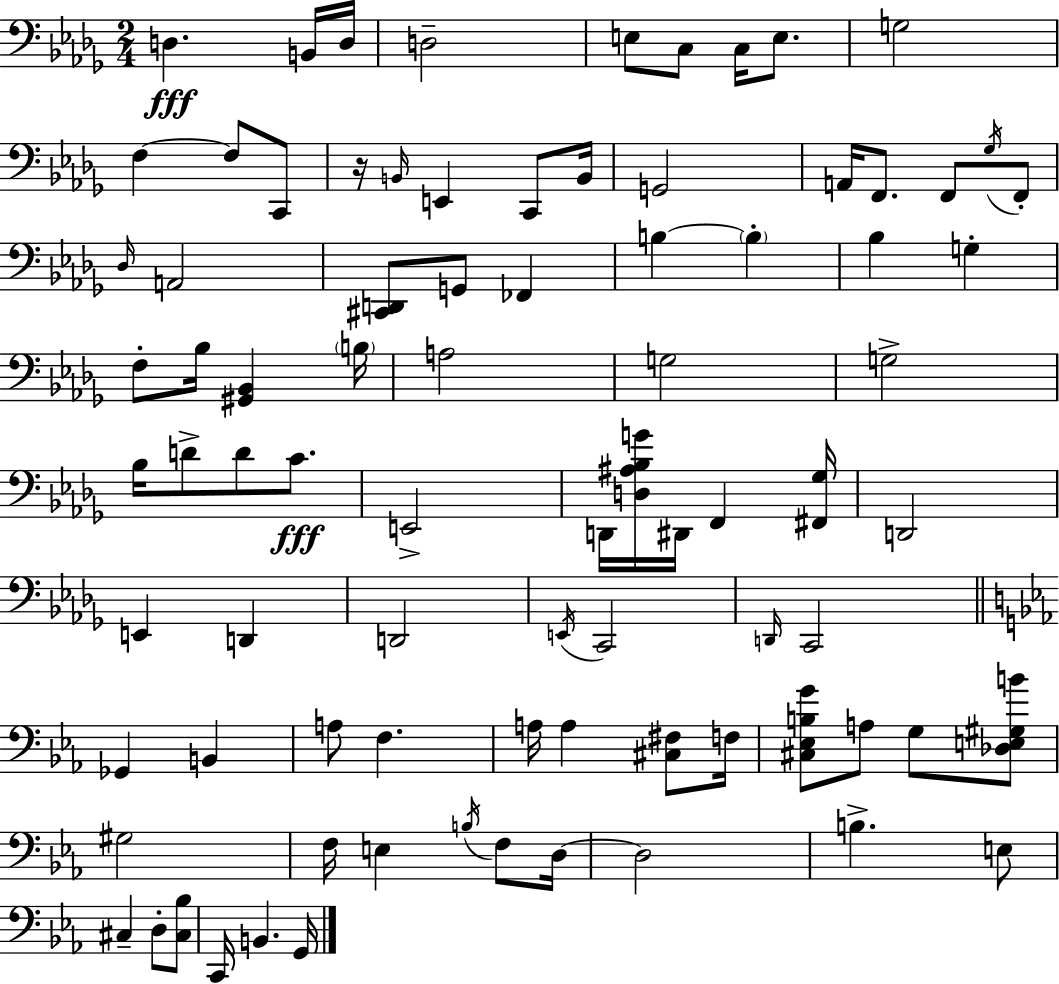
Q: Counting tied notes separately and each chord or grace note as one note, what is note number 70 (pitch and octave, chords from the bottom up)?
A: F3